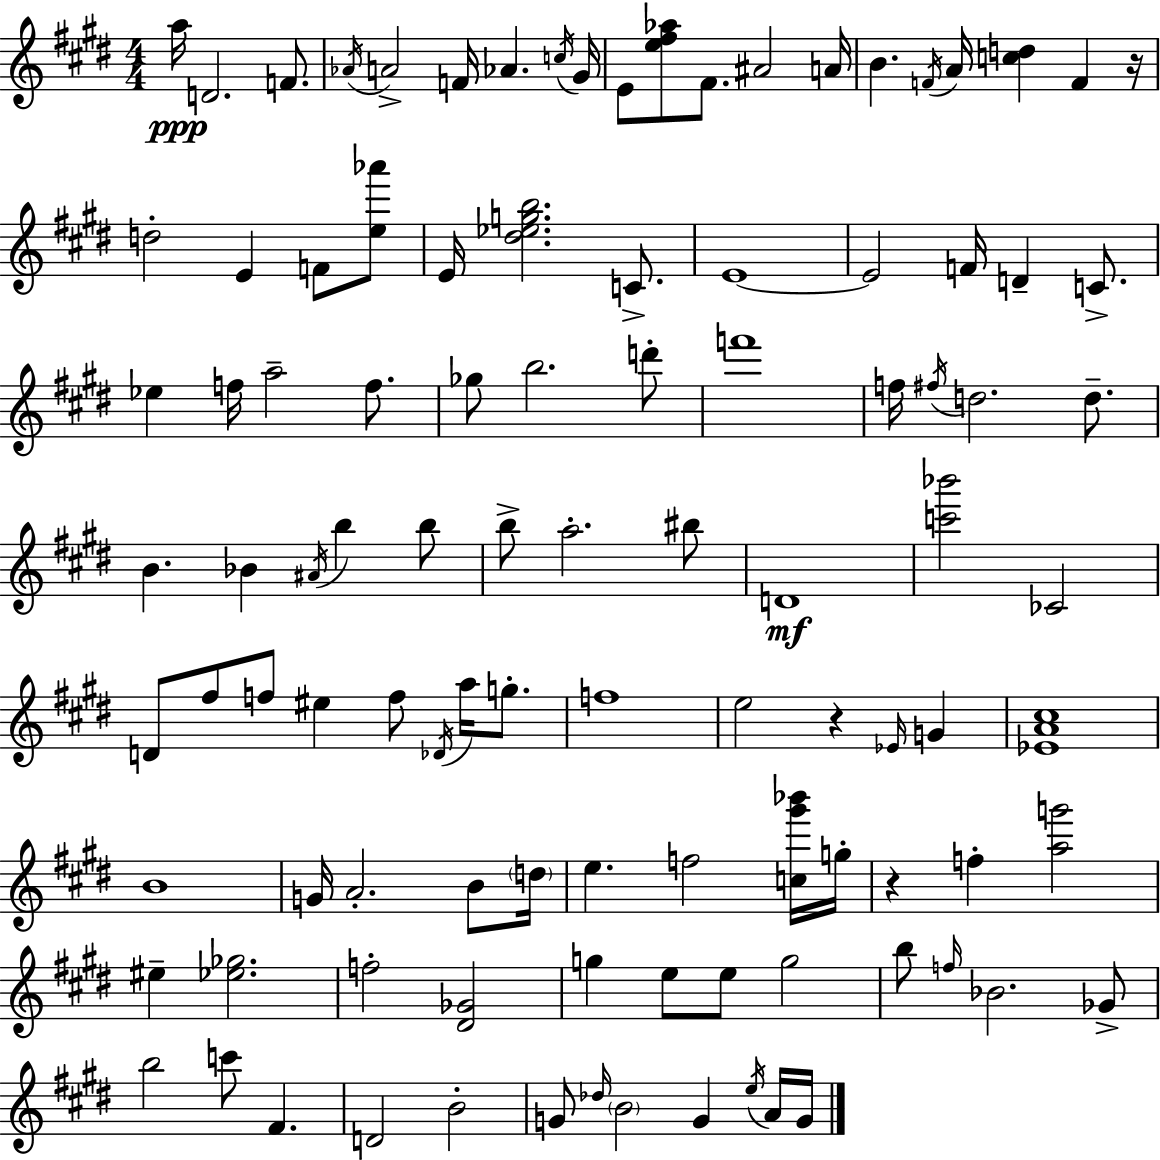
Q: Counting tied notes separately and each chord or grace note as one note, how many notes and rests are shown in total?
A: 105